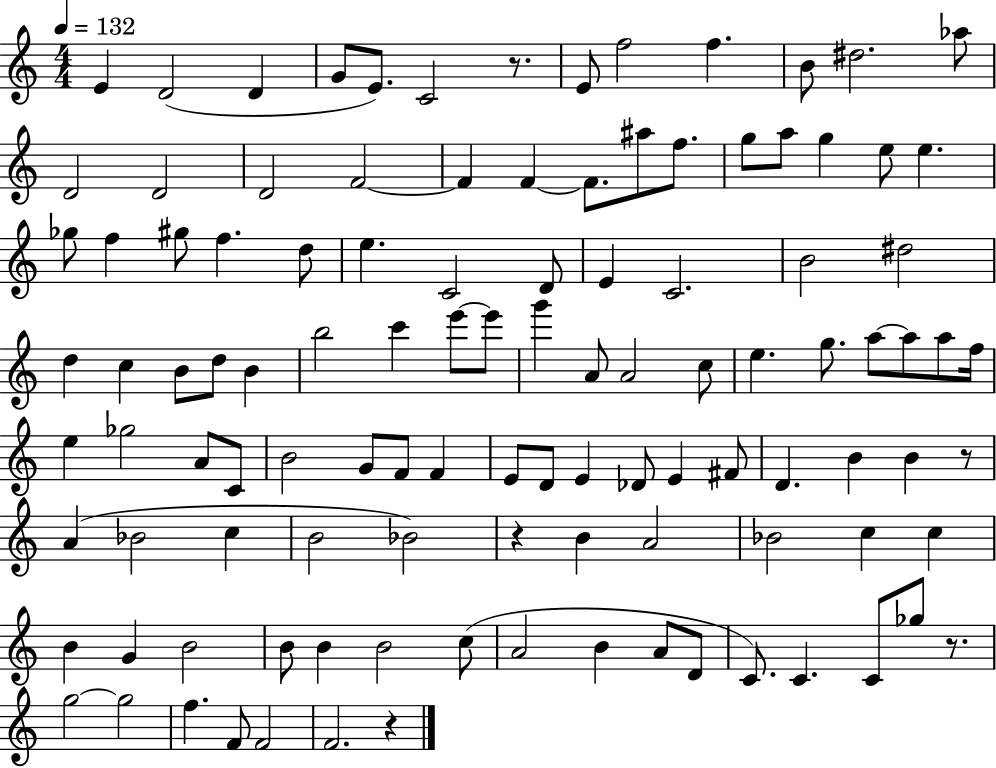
E4/q D4/h D4/q G4/e E4/e. C4/h R/e. E4/e F5/h F5/q. B4/e D#5/h. Ab5/e D4/h D4/h D4/h F4/h F4/q F4/q F4/e. A#5/e F5/e. G5/e A5/e G5/q E5/e E5/q. Gb5/e F5/q G#5/e F5/q. D5/e E5/q. C4/h D4/e E4/q C4/h. B4/h D#5/h D5/q C5/q B4/e D5/e B4/q B5/h C6/q E6/e E6/e G6/q A4/e A4/h C5/e E5/q. G5/e. A5/e A5/e A5/e F5/s E5/q Gb5/h A4/e C4/e B4/h G4/e F4/e F4/q E4/e D4/e E4/q Db4/e E4/q F#4/e D4/q. B4/q B4/q R/e A4/q Bb4/h C5/q B4/h Bb4/h R/q B4/q A4/h Bb4/h C5/q C5/q B4/q G4/q B4/h B4/e B4/q B4/h C5/e A4/h B4/q A4/e D4/e C4/e. C4/q. C4/e Gb5/e R/e. G5/h G5/h F5/q. F4/e F4/h F4/h. R/q